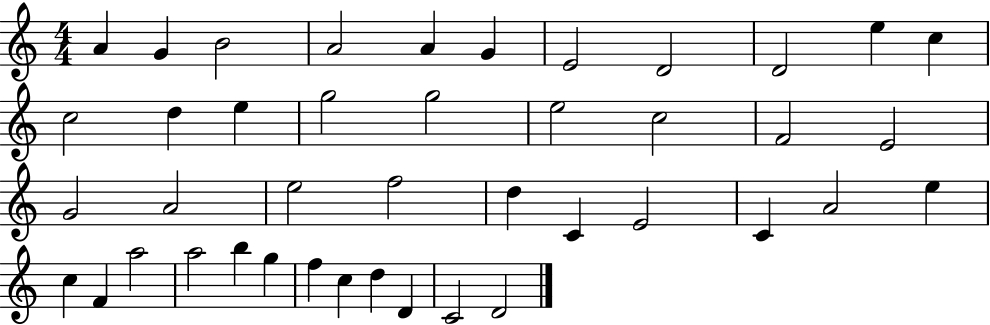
A4/q G4/q B4/h A4/h A4/q G4/q E4/h D4/h D4/h E5/q C5/q C5/h D5/q E5/q G5/h G5/h E5/h C5/h F4/h E4/h G4/h A4/h E5/h F5/h D5/q C4/q E4/h C4/q A4/h E5/q C5/q F4/q A5/h A5/h B5/q G5/q F5/q C5/q D5/q D4/q C4/h D4/h